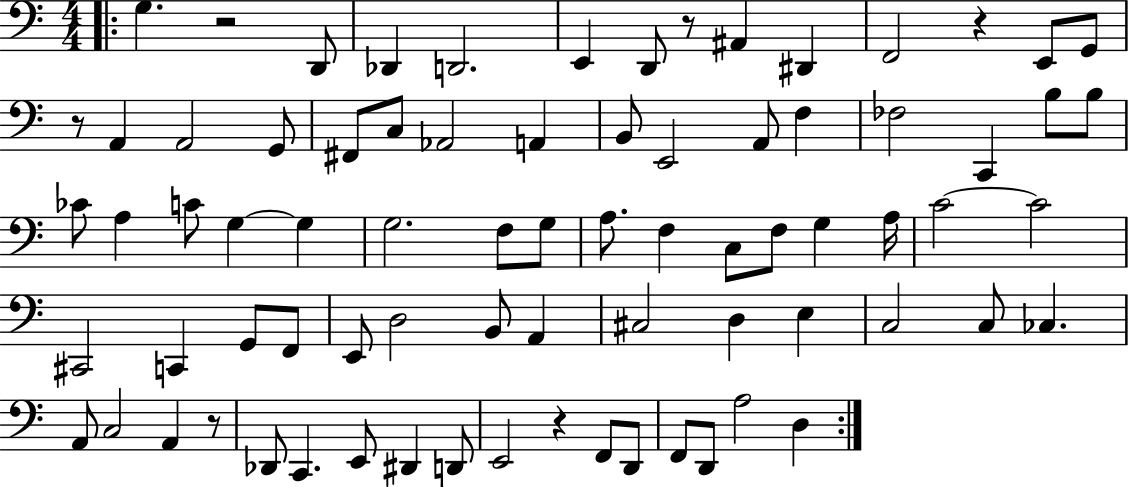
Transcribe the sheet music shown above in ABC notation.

X:1
T:
M:4/4
L:1/8
K:C clef=bass
|: G,3 z4 D,, | _D,,2 =D,,6 | E,,2 D,, z ^A,,2 ^D,,2 | F,,4 z2 E,, G,, |
z A,,2 A,,4 G,, | ^F,, C, _A,,4 =A,,2 | B,, E,,4 A,, F,2 | _F,4 C,,2 B, B, |
_C A,2 =C G,2- G,2 | G,6 F, G, | A,3/2 F,2 C, F, G,2 A,/2 | C4- C4 |
^C,,4 =C,,2 G,, F,, | E,, D,4 B,, A,,2 | ^C,4 D,2 E,2 | C,4 C, _C,3 |
A,, C,4 A,,2 z | _D,, C,,3 E,, ^D,,2 =D,, | E,,4 z2 F,, D,, | F,, D,, A,4 D,2 :|